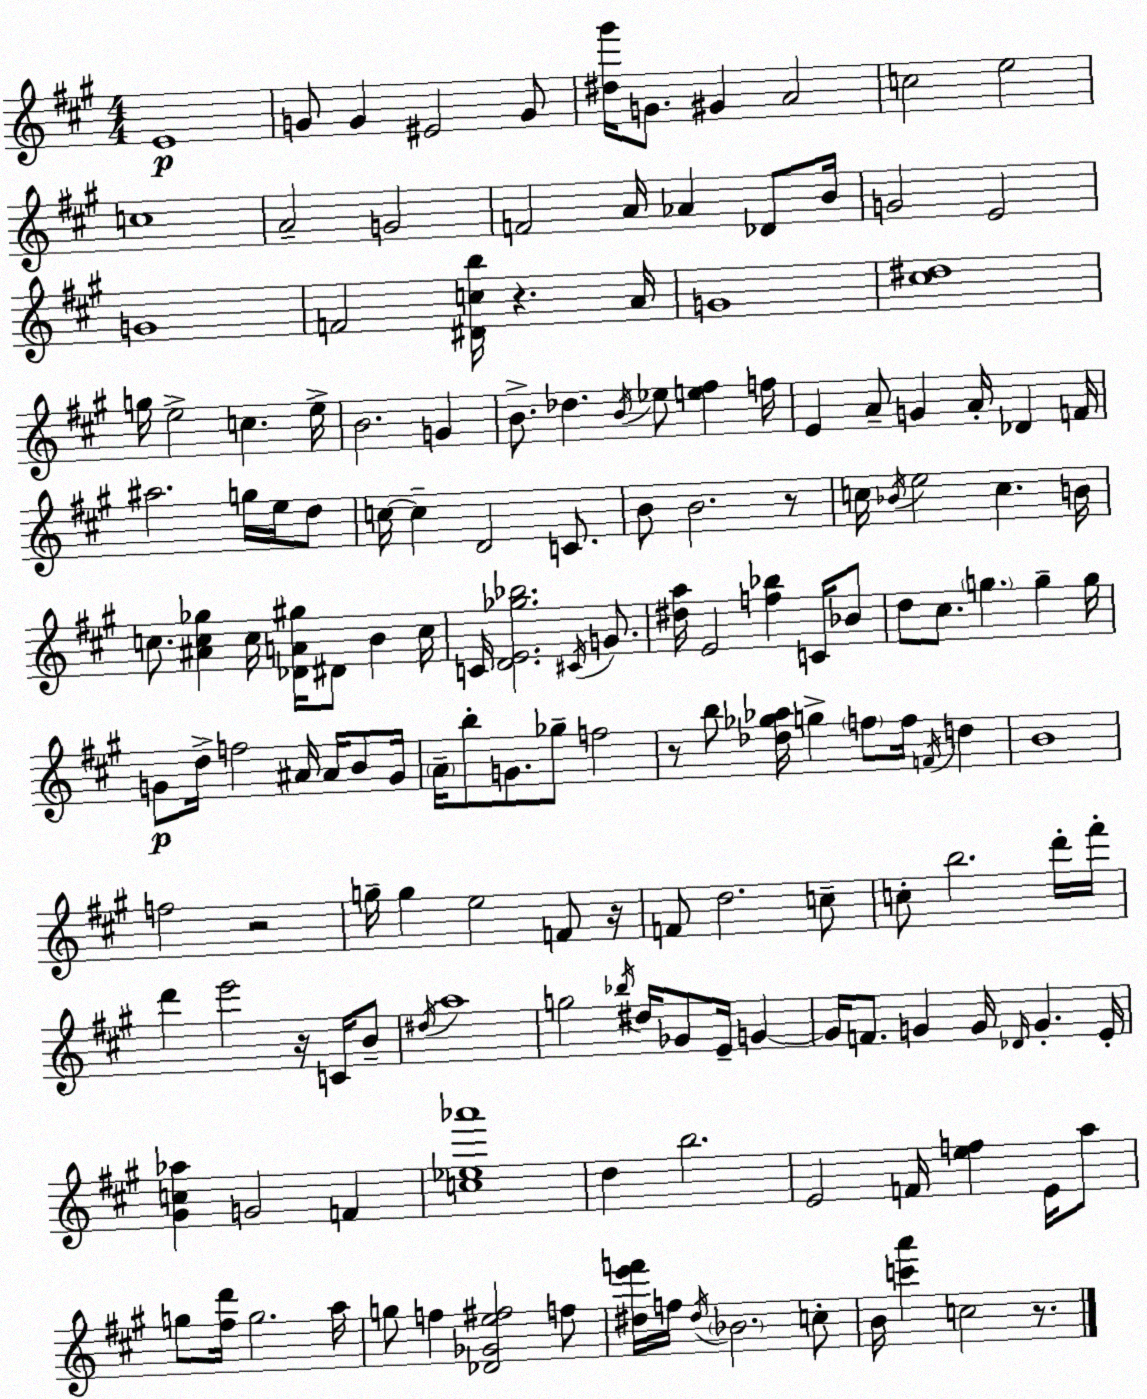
X:1
T:
M:4/4
L:1/8
K:A
!p!E8 | =G =G2 ^E4 =G | [^dg']/2 =G3/2 ^G2 A4 | =c4 e4 |
=c8 | !tenuto!A4 =G4 | =F4 A/2 _A2 _D B/2 | =G4 E4 |
=G8 | =F4 [^D=cb]/2 z3 A/2 | =G8 | [c^d]8 |
=g/2 !accent!e4 =c3 !accent!e/2 | B6 =G2 | !accent!B3/2 _d3 {/B/2} _e [=ef]2 =f/2 | E2 !tenuto!A =G2 .A/2 _D2 =F/2 |
^a6 =g/2 e/2 d | =c/2- !tenuto!=c2 D4 =C3/2 | B B6 z | =c/2 {/_B/2} e4 =c3 =B/2 |
=c3/2 [^A=c_g]2 =c/2 [_D=A^g]/2 ^D B2 =c/2 | =C/2 [DE_g_b]6 {/^C/2} =G3/2 | [^da]/2 E4 [=f_b]2 =C/2 _B | d c3/2 =g3 !tenuto!=g2 =g/2 |
!p!=G !accent!d/2 =f4 ^A/2 ^A/2 B =G/2 | !tenuto!A/2 .b =G3/2 !tenuto!_g =f4 | z b [_d_g_a]/2 !accent!=g2 =f =f/2 {/=F/2} =d2 | B8 |
=f4 z4 | !tenuto!=g/2 =g2 e4 =F z/2 | =F d6 !tenuto!=c | .=c b6 .d'/2 .f'/2 |
d'2 e'4 z/2 =C/2 !tenuto!B | {/^d/2} a8 | =g4 {/_b/2} ^d/2 _G !tenuto!E/2 =G2- | =G/2 =F3/2 =G2 =G/2 {_D/2} .=G3 .E/2 |
[G=c_a]2 =G4 =F2 | [=c_e_a']8 | d2 b6 | E4 =F/2 [e=f]2 E/2 a |
=g [fd']/2 =g6 a/2 | =g =f2 [_D_Ge^f]4 =f | [^de'=f']/2 =f/2 {/^d/2} _B6 .=c | B/2 [=c'a']2 =c4 z3/2 |]